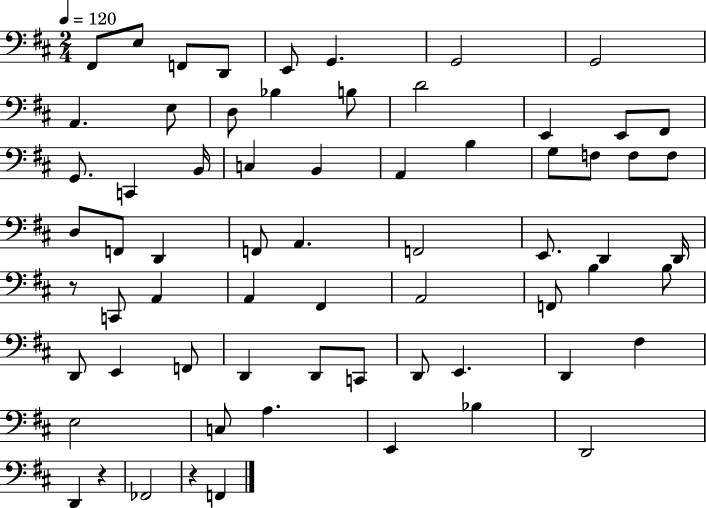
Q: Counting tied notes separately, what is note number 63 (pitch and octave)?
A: Fb2